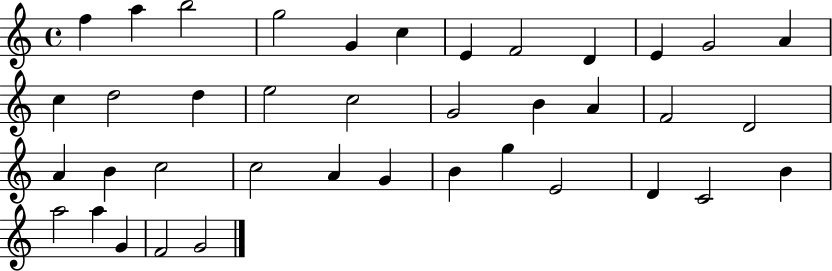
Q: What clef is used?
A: treble